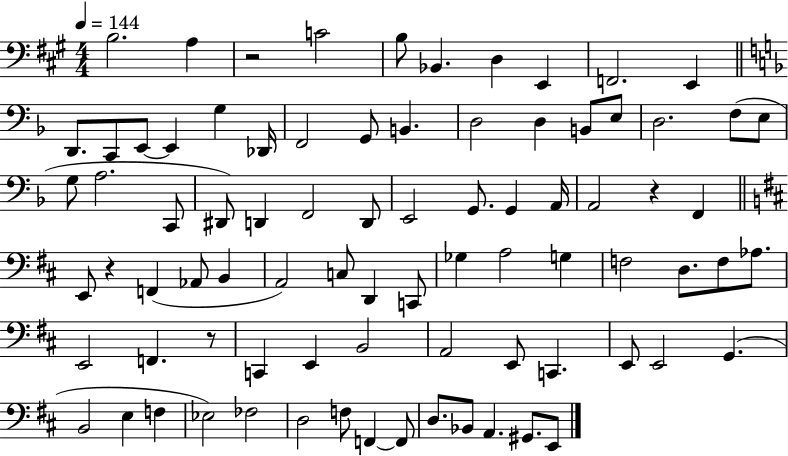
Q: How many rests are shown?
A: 4